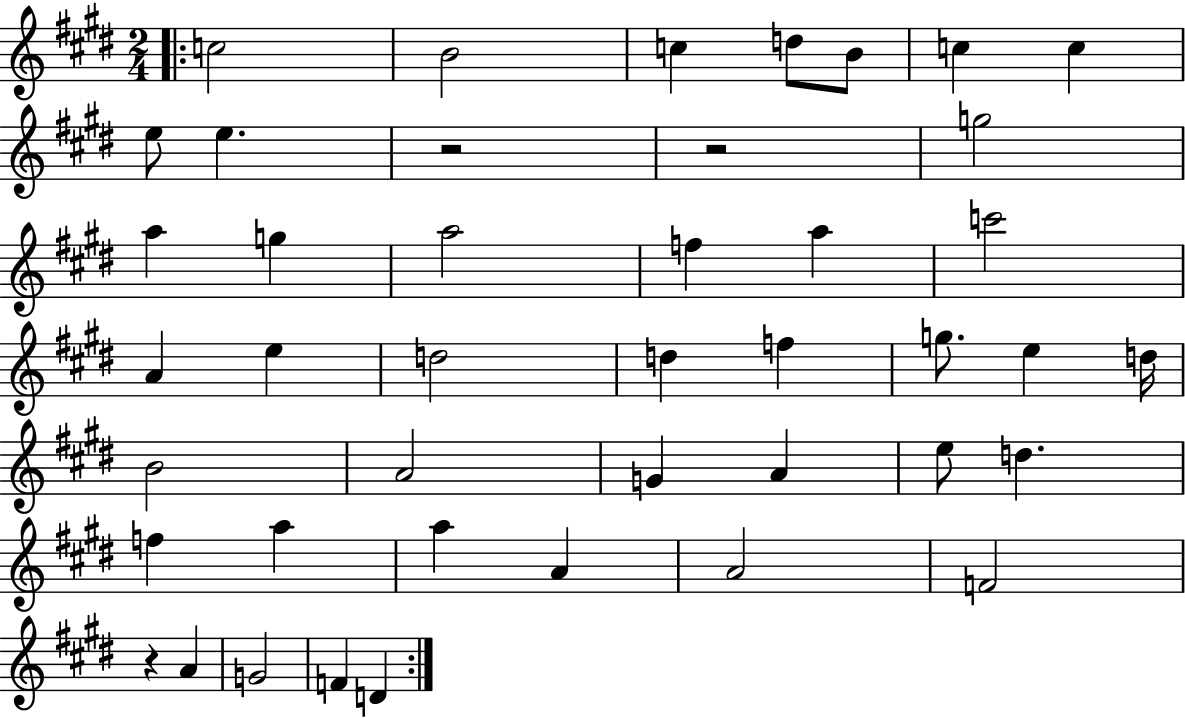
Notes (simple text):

C5/h B4/h C5/q D5/e B4/e C5/q C5/q E5/e E5/q. R/h R/h G5/h A5/q G5/q A5/h F5/q A5/q C6/h A4/q E5/q D5/h D5/q F5/q G5/e. E5/q D5/s B4/h A4/h G4/q A4/q E5/e D5/q. F5/q A5/q A5/q A4/q A4/h F4/h R/q A4/q G4/h F4/q D4/q